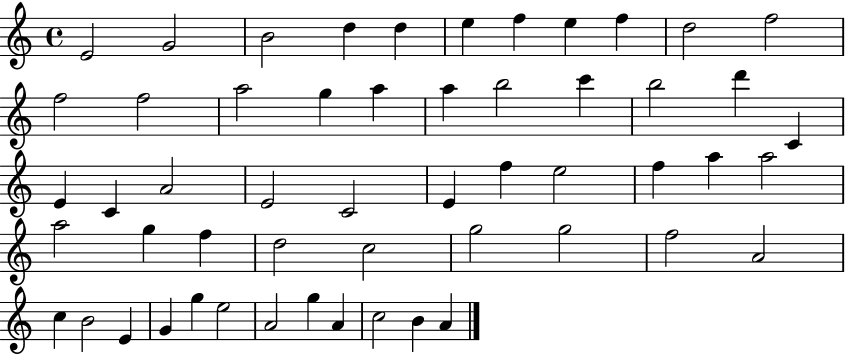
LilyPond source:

{
  \clef treble
  \time 4/4
  \defaultTimeSignature
  \key c \major
  e'2 g'2 | b'2 d''4 d''4 | e''4 f''4 e''4 f''4 | d''2 f''2 | \break f''2 f''2 | a''2 g''4 a''4 | a''4 b''2 c'''4 | b''2 d'''4 c'4 | \break e'4 c'4 a'2 | e'2 c'2 | e'4 f''4 e''2 | f''4 a''4 a''2 | \break a''2 g''4 f''4 | d''2 c''2 | g''2 g''2 | f''2 a'2 | \break c''4 b'2 e'4 | g'4 g''4 e''2 | a'2 g''4 a'4 | c''2 b'4 a'4 | \break \bar "|."
}